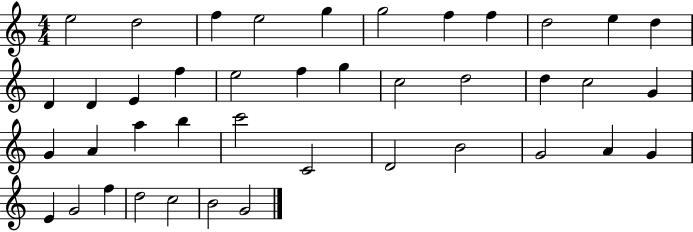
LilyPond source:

{
  \clef treble
  \numericTimeSignature
  \time 4/4
  \key c \major
  e''2 d''2 | f''4 e''2 g''4 | g''2 f''4 f''4 | d''2 e''4 d''4 | \break d'4 d'4 e'4 f''4 | e''2 f''4 g''4 | c''2 d''2 | d''4 c''2 g'4 | \break g'4 a'4 a''4 b''4 | c'''2 c'2 | d'2 b'2 | g'2 a'4 g'4 | \break e'4 g'2 f''4 | d''2 c''2 | b'2 g'2 | \bar "|."
}